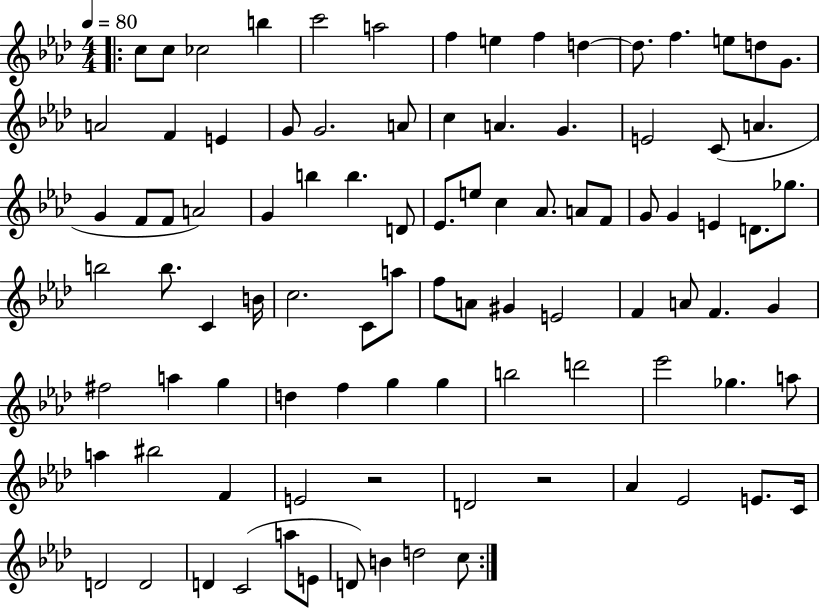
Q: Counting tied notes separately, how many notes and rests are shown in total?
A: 94